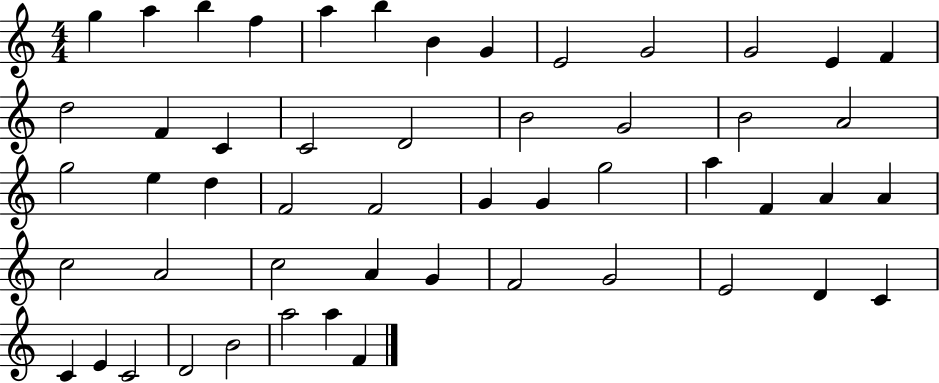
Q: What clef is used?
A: treble